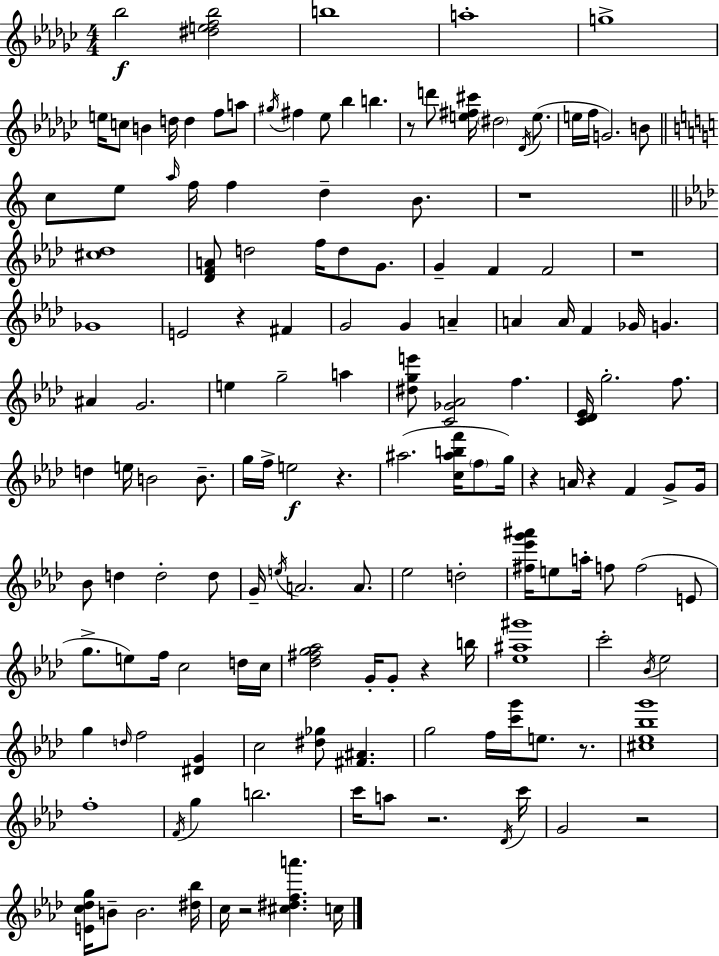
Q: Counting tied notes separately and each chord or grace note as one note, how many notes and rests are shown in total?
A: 149